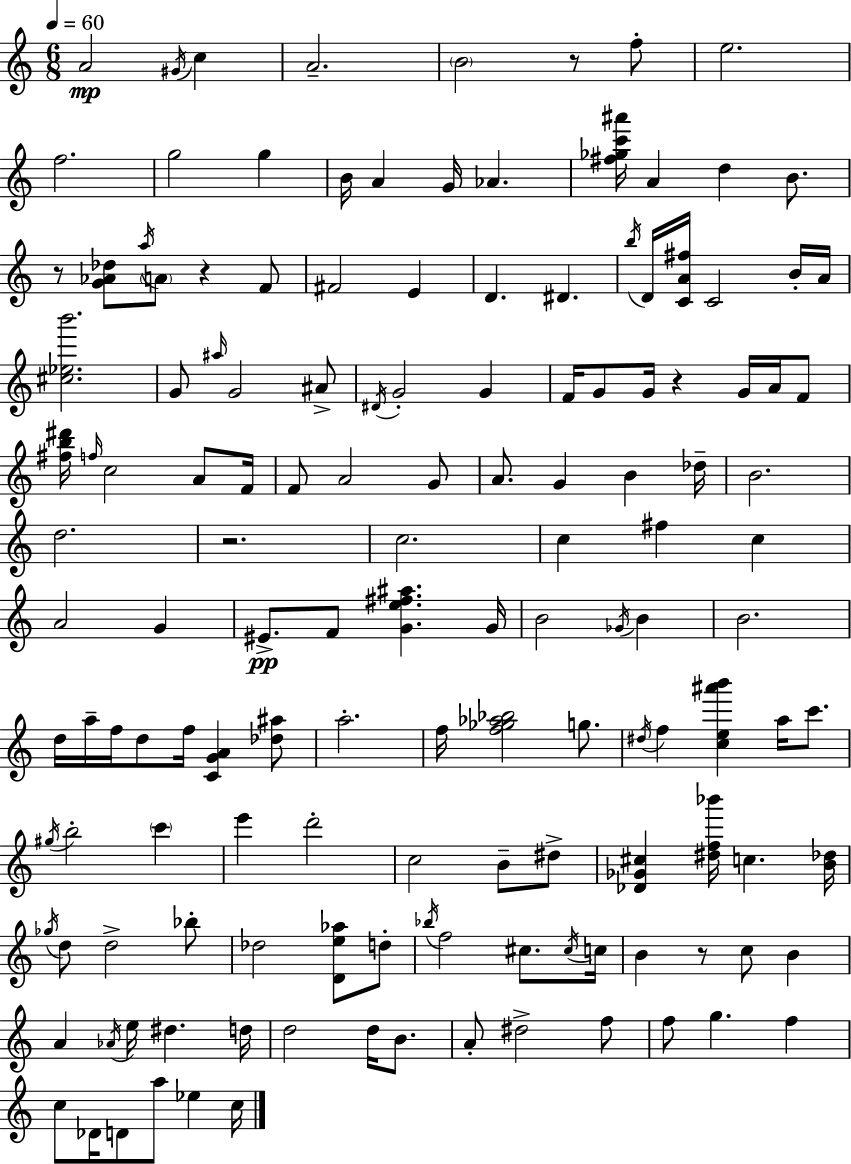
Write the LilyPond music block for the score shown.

{
  \clef treble
  \numericTimeSignature
  \time 6/8
  \key c \major
  \tempo 4 = 60
  a'2\mp \acciaccatura { gis'16 } c''4 | a'2.-- | \parenthesize b'2 r8 f''8-. | e''2. | \break f''2. | g''2 g''4 | b'16 a'4 g'16 aes'4. | <fis'' ges'' c''' ais'''>16 a'4 d''4 b'8. | \break r8 <g' aes' des''>8 \acciaccatura { a''16 } \parenthesize a'8 r4 f'8 | fis'2 e'4 | d'4. dis'4. | \acciaccatura { b''16 } d'16 <c' a' fis''>16 c'2 b'16-. a'16 | \break <cis'' ees'' b'''>2. | g'8 \grace { ais''16 } g'2 ais'8-> | \acciaccatura { dis'16 } g'2-. g'4 | f'16 g'8 g'16 r4 g'16 a'16 f'8 | \break <fis'' b'' dis'''>16 \grace { f''16 } c''2 a'8 f'16 | f'8 a'2 g'8 | a'8. g'4 b'4 des''16-- | b'2. | \break d''2. | r2. | c''2. | c''4 fis''4 c''4 | \break a'2 g'4 | eis'8.->\pp f'8 <g' e'' fis'' ais''>4. g'16 | b'2 \acciaccatura { ges'16 } b'4 | b'2. | \break d''16 a''16-- f''16 d''8 f''16 <c' g' a'>4 <des'' ais''>8 | a''2.-. | f''16 <f'' ges'' aes'' bes''>2 g''8. | \acciaccatura { dis''16 } f''4 <c'' e'' ais''' b'''>4 a''16 c'''8. | \break \acciaccatura { gis''16 } b''2-. \parenthesize c'''4 | e'''4 d'''2-. | c''2 b'8-- dis''8-> | <des' ges' cis''>4 <dis'' f'' bes'''>16 c''4. <b' des''>16 | \break \acciaccatura { ges''16 } d''8 d''2-> bes''8-. | des''2 <d' e'' aes''>8 d''8-. | \acciaccatura { bes''16 } f''2 cis''8. \acciaccatura { cis''16 } c''16 | b'4 r8 c''8 b'4 | \break a'4 \acciaccatura { aes'16 } e''16 dis''4. d''16 | d''2 d''16 b'8. | a'8-. dis''2-> f''8 | f''8 g''4. f''4 | \break c''8 des'16 d'8 a''8 ees''4 c''16 | \bar "|."
}